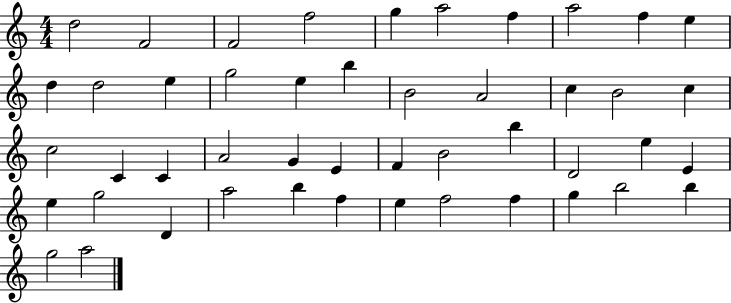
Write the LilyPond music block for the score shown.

{
  \clef treble
  \numericTimeSignature
  \time 4/4
  \key c \major
  d''2 f'2 | f'2 f''2 | g''4 a''2 f''4 | a''2 f''4 e''4 | \break d''4 d''2 e''4 | g''2 e''4 b''4 | b'2 a'2 | c''4 b'2 c''4 | \break c''2 c'4 c'4 | a'2 g'4 e'4 | f'4 b'2 b''4 | d'2 e''4 e'4 | \break e''4 g''2 d'4 | a''2 b''4 f''4 | e''4 f''2 f''4 | g''4 b''2 b''4 | \break g''2 a''2 | \bar "|."
}